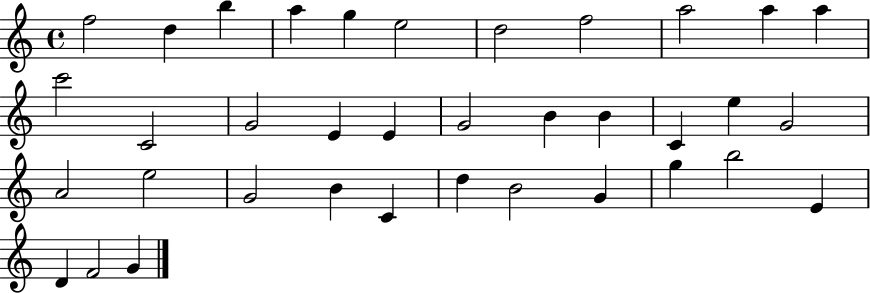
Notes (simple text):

F5/h D5/q B5/q A5/q G5/q E5/h D5/h F5/h A5/h A5/q A5/q C6/h C4/h G4/h E4/q E4/q G4/h B4/q B4/q C4/q E5/q G4/h A4/h E5/h G4/h B4/q C4/q D5/q B4/h G4/q G5/q B5/h E4/q D4/q F4/h G4/q